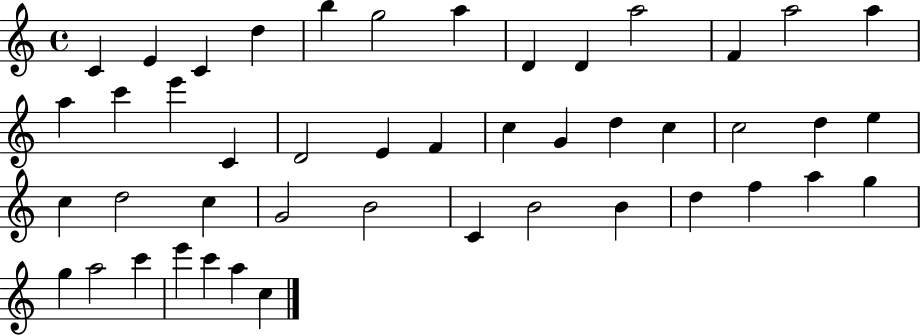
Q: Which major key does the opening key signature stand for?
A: C major